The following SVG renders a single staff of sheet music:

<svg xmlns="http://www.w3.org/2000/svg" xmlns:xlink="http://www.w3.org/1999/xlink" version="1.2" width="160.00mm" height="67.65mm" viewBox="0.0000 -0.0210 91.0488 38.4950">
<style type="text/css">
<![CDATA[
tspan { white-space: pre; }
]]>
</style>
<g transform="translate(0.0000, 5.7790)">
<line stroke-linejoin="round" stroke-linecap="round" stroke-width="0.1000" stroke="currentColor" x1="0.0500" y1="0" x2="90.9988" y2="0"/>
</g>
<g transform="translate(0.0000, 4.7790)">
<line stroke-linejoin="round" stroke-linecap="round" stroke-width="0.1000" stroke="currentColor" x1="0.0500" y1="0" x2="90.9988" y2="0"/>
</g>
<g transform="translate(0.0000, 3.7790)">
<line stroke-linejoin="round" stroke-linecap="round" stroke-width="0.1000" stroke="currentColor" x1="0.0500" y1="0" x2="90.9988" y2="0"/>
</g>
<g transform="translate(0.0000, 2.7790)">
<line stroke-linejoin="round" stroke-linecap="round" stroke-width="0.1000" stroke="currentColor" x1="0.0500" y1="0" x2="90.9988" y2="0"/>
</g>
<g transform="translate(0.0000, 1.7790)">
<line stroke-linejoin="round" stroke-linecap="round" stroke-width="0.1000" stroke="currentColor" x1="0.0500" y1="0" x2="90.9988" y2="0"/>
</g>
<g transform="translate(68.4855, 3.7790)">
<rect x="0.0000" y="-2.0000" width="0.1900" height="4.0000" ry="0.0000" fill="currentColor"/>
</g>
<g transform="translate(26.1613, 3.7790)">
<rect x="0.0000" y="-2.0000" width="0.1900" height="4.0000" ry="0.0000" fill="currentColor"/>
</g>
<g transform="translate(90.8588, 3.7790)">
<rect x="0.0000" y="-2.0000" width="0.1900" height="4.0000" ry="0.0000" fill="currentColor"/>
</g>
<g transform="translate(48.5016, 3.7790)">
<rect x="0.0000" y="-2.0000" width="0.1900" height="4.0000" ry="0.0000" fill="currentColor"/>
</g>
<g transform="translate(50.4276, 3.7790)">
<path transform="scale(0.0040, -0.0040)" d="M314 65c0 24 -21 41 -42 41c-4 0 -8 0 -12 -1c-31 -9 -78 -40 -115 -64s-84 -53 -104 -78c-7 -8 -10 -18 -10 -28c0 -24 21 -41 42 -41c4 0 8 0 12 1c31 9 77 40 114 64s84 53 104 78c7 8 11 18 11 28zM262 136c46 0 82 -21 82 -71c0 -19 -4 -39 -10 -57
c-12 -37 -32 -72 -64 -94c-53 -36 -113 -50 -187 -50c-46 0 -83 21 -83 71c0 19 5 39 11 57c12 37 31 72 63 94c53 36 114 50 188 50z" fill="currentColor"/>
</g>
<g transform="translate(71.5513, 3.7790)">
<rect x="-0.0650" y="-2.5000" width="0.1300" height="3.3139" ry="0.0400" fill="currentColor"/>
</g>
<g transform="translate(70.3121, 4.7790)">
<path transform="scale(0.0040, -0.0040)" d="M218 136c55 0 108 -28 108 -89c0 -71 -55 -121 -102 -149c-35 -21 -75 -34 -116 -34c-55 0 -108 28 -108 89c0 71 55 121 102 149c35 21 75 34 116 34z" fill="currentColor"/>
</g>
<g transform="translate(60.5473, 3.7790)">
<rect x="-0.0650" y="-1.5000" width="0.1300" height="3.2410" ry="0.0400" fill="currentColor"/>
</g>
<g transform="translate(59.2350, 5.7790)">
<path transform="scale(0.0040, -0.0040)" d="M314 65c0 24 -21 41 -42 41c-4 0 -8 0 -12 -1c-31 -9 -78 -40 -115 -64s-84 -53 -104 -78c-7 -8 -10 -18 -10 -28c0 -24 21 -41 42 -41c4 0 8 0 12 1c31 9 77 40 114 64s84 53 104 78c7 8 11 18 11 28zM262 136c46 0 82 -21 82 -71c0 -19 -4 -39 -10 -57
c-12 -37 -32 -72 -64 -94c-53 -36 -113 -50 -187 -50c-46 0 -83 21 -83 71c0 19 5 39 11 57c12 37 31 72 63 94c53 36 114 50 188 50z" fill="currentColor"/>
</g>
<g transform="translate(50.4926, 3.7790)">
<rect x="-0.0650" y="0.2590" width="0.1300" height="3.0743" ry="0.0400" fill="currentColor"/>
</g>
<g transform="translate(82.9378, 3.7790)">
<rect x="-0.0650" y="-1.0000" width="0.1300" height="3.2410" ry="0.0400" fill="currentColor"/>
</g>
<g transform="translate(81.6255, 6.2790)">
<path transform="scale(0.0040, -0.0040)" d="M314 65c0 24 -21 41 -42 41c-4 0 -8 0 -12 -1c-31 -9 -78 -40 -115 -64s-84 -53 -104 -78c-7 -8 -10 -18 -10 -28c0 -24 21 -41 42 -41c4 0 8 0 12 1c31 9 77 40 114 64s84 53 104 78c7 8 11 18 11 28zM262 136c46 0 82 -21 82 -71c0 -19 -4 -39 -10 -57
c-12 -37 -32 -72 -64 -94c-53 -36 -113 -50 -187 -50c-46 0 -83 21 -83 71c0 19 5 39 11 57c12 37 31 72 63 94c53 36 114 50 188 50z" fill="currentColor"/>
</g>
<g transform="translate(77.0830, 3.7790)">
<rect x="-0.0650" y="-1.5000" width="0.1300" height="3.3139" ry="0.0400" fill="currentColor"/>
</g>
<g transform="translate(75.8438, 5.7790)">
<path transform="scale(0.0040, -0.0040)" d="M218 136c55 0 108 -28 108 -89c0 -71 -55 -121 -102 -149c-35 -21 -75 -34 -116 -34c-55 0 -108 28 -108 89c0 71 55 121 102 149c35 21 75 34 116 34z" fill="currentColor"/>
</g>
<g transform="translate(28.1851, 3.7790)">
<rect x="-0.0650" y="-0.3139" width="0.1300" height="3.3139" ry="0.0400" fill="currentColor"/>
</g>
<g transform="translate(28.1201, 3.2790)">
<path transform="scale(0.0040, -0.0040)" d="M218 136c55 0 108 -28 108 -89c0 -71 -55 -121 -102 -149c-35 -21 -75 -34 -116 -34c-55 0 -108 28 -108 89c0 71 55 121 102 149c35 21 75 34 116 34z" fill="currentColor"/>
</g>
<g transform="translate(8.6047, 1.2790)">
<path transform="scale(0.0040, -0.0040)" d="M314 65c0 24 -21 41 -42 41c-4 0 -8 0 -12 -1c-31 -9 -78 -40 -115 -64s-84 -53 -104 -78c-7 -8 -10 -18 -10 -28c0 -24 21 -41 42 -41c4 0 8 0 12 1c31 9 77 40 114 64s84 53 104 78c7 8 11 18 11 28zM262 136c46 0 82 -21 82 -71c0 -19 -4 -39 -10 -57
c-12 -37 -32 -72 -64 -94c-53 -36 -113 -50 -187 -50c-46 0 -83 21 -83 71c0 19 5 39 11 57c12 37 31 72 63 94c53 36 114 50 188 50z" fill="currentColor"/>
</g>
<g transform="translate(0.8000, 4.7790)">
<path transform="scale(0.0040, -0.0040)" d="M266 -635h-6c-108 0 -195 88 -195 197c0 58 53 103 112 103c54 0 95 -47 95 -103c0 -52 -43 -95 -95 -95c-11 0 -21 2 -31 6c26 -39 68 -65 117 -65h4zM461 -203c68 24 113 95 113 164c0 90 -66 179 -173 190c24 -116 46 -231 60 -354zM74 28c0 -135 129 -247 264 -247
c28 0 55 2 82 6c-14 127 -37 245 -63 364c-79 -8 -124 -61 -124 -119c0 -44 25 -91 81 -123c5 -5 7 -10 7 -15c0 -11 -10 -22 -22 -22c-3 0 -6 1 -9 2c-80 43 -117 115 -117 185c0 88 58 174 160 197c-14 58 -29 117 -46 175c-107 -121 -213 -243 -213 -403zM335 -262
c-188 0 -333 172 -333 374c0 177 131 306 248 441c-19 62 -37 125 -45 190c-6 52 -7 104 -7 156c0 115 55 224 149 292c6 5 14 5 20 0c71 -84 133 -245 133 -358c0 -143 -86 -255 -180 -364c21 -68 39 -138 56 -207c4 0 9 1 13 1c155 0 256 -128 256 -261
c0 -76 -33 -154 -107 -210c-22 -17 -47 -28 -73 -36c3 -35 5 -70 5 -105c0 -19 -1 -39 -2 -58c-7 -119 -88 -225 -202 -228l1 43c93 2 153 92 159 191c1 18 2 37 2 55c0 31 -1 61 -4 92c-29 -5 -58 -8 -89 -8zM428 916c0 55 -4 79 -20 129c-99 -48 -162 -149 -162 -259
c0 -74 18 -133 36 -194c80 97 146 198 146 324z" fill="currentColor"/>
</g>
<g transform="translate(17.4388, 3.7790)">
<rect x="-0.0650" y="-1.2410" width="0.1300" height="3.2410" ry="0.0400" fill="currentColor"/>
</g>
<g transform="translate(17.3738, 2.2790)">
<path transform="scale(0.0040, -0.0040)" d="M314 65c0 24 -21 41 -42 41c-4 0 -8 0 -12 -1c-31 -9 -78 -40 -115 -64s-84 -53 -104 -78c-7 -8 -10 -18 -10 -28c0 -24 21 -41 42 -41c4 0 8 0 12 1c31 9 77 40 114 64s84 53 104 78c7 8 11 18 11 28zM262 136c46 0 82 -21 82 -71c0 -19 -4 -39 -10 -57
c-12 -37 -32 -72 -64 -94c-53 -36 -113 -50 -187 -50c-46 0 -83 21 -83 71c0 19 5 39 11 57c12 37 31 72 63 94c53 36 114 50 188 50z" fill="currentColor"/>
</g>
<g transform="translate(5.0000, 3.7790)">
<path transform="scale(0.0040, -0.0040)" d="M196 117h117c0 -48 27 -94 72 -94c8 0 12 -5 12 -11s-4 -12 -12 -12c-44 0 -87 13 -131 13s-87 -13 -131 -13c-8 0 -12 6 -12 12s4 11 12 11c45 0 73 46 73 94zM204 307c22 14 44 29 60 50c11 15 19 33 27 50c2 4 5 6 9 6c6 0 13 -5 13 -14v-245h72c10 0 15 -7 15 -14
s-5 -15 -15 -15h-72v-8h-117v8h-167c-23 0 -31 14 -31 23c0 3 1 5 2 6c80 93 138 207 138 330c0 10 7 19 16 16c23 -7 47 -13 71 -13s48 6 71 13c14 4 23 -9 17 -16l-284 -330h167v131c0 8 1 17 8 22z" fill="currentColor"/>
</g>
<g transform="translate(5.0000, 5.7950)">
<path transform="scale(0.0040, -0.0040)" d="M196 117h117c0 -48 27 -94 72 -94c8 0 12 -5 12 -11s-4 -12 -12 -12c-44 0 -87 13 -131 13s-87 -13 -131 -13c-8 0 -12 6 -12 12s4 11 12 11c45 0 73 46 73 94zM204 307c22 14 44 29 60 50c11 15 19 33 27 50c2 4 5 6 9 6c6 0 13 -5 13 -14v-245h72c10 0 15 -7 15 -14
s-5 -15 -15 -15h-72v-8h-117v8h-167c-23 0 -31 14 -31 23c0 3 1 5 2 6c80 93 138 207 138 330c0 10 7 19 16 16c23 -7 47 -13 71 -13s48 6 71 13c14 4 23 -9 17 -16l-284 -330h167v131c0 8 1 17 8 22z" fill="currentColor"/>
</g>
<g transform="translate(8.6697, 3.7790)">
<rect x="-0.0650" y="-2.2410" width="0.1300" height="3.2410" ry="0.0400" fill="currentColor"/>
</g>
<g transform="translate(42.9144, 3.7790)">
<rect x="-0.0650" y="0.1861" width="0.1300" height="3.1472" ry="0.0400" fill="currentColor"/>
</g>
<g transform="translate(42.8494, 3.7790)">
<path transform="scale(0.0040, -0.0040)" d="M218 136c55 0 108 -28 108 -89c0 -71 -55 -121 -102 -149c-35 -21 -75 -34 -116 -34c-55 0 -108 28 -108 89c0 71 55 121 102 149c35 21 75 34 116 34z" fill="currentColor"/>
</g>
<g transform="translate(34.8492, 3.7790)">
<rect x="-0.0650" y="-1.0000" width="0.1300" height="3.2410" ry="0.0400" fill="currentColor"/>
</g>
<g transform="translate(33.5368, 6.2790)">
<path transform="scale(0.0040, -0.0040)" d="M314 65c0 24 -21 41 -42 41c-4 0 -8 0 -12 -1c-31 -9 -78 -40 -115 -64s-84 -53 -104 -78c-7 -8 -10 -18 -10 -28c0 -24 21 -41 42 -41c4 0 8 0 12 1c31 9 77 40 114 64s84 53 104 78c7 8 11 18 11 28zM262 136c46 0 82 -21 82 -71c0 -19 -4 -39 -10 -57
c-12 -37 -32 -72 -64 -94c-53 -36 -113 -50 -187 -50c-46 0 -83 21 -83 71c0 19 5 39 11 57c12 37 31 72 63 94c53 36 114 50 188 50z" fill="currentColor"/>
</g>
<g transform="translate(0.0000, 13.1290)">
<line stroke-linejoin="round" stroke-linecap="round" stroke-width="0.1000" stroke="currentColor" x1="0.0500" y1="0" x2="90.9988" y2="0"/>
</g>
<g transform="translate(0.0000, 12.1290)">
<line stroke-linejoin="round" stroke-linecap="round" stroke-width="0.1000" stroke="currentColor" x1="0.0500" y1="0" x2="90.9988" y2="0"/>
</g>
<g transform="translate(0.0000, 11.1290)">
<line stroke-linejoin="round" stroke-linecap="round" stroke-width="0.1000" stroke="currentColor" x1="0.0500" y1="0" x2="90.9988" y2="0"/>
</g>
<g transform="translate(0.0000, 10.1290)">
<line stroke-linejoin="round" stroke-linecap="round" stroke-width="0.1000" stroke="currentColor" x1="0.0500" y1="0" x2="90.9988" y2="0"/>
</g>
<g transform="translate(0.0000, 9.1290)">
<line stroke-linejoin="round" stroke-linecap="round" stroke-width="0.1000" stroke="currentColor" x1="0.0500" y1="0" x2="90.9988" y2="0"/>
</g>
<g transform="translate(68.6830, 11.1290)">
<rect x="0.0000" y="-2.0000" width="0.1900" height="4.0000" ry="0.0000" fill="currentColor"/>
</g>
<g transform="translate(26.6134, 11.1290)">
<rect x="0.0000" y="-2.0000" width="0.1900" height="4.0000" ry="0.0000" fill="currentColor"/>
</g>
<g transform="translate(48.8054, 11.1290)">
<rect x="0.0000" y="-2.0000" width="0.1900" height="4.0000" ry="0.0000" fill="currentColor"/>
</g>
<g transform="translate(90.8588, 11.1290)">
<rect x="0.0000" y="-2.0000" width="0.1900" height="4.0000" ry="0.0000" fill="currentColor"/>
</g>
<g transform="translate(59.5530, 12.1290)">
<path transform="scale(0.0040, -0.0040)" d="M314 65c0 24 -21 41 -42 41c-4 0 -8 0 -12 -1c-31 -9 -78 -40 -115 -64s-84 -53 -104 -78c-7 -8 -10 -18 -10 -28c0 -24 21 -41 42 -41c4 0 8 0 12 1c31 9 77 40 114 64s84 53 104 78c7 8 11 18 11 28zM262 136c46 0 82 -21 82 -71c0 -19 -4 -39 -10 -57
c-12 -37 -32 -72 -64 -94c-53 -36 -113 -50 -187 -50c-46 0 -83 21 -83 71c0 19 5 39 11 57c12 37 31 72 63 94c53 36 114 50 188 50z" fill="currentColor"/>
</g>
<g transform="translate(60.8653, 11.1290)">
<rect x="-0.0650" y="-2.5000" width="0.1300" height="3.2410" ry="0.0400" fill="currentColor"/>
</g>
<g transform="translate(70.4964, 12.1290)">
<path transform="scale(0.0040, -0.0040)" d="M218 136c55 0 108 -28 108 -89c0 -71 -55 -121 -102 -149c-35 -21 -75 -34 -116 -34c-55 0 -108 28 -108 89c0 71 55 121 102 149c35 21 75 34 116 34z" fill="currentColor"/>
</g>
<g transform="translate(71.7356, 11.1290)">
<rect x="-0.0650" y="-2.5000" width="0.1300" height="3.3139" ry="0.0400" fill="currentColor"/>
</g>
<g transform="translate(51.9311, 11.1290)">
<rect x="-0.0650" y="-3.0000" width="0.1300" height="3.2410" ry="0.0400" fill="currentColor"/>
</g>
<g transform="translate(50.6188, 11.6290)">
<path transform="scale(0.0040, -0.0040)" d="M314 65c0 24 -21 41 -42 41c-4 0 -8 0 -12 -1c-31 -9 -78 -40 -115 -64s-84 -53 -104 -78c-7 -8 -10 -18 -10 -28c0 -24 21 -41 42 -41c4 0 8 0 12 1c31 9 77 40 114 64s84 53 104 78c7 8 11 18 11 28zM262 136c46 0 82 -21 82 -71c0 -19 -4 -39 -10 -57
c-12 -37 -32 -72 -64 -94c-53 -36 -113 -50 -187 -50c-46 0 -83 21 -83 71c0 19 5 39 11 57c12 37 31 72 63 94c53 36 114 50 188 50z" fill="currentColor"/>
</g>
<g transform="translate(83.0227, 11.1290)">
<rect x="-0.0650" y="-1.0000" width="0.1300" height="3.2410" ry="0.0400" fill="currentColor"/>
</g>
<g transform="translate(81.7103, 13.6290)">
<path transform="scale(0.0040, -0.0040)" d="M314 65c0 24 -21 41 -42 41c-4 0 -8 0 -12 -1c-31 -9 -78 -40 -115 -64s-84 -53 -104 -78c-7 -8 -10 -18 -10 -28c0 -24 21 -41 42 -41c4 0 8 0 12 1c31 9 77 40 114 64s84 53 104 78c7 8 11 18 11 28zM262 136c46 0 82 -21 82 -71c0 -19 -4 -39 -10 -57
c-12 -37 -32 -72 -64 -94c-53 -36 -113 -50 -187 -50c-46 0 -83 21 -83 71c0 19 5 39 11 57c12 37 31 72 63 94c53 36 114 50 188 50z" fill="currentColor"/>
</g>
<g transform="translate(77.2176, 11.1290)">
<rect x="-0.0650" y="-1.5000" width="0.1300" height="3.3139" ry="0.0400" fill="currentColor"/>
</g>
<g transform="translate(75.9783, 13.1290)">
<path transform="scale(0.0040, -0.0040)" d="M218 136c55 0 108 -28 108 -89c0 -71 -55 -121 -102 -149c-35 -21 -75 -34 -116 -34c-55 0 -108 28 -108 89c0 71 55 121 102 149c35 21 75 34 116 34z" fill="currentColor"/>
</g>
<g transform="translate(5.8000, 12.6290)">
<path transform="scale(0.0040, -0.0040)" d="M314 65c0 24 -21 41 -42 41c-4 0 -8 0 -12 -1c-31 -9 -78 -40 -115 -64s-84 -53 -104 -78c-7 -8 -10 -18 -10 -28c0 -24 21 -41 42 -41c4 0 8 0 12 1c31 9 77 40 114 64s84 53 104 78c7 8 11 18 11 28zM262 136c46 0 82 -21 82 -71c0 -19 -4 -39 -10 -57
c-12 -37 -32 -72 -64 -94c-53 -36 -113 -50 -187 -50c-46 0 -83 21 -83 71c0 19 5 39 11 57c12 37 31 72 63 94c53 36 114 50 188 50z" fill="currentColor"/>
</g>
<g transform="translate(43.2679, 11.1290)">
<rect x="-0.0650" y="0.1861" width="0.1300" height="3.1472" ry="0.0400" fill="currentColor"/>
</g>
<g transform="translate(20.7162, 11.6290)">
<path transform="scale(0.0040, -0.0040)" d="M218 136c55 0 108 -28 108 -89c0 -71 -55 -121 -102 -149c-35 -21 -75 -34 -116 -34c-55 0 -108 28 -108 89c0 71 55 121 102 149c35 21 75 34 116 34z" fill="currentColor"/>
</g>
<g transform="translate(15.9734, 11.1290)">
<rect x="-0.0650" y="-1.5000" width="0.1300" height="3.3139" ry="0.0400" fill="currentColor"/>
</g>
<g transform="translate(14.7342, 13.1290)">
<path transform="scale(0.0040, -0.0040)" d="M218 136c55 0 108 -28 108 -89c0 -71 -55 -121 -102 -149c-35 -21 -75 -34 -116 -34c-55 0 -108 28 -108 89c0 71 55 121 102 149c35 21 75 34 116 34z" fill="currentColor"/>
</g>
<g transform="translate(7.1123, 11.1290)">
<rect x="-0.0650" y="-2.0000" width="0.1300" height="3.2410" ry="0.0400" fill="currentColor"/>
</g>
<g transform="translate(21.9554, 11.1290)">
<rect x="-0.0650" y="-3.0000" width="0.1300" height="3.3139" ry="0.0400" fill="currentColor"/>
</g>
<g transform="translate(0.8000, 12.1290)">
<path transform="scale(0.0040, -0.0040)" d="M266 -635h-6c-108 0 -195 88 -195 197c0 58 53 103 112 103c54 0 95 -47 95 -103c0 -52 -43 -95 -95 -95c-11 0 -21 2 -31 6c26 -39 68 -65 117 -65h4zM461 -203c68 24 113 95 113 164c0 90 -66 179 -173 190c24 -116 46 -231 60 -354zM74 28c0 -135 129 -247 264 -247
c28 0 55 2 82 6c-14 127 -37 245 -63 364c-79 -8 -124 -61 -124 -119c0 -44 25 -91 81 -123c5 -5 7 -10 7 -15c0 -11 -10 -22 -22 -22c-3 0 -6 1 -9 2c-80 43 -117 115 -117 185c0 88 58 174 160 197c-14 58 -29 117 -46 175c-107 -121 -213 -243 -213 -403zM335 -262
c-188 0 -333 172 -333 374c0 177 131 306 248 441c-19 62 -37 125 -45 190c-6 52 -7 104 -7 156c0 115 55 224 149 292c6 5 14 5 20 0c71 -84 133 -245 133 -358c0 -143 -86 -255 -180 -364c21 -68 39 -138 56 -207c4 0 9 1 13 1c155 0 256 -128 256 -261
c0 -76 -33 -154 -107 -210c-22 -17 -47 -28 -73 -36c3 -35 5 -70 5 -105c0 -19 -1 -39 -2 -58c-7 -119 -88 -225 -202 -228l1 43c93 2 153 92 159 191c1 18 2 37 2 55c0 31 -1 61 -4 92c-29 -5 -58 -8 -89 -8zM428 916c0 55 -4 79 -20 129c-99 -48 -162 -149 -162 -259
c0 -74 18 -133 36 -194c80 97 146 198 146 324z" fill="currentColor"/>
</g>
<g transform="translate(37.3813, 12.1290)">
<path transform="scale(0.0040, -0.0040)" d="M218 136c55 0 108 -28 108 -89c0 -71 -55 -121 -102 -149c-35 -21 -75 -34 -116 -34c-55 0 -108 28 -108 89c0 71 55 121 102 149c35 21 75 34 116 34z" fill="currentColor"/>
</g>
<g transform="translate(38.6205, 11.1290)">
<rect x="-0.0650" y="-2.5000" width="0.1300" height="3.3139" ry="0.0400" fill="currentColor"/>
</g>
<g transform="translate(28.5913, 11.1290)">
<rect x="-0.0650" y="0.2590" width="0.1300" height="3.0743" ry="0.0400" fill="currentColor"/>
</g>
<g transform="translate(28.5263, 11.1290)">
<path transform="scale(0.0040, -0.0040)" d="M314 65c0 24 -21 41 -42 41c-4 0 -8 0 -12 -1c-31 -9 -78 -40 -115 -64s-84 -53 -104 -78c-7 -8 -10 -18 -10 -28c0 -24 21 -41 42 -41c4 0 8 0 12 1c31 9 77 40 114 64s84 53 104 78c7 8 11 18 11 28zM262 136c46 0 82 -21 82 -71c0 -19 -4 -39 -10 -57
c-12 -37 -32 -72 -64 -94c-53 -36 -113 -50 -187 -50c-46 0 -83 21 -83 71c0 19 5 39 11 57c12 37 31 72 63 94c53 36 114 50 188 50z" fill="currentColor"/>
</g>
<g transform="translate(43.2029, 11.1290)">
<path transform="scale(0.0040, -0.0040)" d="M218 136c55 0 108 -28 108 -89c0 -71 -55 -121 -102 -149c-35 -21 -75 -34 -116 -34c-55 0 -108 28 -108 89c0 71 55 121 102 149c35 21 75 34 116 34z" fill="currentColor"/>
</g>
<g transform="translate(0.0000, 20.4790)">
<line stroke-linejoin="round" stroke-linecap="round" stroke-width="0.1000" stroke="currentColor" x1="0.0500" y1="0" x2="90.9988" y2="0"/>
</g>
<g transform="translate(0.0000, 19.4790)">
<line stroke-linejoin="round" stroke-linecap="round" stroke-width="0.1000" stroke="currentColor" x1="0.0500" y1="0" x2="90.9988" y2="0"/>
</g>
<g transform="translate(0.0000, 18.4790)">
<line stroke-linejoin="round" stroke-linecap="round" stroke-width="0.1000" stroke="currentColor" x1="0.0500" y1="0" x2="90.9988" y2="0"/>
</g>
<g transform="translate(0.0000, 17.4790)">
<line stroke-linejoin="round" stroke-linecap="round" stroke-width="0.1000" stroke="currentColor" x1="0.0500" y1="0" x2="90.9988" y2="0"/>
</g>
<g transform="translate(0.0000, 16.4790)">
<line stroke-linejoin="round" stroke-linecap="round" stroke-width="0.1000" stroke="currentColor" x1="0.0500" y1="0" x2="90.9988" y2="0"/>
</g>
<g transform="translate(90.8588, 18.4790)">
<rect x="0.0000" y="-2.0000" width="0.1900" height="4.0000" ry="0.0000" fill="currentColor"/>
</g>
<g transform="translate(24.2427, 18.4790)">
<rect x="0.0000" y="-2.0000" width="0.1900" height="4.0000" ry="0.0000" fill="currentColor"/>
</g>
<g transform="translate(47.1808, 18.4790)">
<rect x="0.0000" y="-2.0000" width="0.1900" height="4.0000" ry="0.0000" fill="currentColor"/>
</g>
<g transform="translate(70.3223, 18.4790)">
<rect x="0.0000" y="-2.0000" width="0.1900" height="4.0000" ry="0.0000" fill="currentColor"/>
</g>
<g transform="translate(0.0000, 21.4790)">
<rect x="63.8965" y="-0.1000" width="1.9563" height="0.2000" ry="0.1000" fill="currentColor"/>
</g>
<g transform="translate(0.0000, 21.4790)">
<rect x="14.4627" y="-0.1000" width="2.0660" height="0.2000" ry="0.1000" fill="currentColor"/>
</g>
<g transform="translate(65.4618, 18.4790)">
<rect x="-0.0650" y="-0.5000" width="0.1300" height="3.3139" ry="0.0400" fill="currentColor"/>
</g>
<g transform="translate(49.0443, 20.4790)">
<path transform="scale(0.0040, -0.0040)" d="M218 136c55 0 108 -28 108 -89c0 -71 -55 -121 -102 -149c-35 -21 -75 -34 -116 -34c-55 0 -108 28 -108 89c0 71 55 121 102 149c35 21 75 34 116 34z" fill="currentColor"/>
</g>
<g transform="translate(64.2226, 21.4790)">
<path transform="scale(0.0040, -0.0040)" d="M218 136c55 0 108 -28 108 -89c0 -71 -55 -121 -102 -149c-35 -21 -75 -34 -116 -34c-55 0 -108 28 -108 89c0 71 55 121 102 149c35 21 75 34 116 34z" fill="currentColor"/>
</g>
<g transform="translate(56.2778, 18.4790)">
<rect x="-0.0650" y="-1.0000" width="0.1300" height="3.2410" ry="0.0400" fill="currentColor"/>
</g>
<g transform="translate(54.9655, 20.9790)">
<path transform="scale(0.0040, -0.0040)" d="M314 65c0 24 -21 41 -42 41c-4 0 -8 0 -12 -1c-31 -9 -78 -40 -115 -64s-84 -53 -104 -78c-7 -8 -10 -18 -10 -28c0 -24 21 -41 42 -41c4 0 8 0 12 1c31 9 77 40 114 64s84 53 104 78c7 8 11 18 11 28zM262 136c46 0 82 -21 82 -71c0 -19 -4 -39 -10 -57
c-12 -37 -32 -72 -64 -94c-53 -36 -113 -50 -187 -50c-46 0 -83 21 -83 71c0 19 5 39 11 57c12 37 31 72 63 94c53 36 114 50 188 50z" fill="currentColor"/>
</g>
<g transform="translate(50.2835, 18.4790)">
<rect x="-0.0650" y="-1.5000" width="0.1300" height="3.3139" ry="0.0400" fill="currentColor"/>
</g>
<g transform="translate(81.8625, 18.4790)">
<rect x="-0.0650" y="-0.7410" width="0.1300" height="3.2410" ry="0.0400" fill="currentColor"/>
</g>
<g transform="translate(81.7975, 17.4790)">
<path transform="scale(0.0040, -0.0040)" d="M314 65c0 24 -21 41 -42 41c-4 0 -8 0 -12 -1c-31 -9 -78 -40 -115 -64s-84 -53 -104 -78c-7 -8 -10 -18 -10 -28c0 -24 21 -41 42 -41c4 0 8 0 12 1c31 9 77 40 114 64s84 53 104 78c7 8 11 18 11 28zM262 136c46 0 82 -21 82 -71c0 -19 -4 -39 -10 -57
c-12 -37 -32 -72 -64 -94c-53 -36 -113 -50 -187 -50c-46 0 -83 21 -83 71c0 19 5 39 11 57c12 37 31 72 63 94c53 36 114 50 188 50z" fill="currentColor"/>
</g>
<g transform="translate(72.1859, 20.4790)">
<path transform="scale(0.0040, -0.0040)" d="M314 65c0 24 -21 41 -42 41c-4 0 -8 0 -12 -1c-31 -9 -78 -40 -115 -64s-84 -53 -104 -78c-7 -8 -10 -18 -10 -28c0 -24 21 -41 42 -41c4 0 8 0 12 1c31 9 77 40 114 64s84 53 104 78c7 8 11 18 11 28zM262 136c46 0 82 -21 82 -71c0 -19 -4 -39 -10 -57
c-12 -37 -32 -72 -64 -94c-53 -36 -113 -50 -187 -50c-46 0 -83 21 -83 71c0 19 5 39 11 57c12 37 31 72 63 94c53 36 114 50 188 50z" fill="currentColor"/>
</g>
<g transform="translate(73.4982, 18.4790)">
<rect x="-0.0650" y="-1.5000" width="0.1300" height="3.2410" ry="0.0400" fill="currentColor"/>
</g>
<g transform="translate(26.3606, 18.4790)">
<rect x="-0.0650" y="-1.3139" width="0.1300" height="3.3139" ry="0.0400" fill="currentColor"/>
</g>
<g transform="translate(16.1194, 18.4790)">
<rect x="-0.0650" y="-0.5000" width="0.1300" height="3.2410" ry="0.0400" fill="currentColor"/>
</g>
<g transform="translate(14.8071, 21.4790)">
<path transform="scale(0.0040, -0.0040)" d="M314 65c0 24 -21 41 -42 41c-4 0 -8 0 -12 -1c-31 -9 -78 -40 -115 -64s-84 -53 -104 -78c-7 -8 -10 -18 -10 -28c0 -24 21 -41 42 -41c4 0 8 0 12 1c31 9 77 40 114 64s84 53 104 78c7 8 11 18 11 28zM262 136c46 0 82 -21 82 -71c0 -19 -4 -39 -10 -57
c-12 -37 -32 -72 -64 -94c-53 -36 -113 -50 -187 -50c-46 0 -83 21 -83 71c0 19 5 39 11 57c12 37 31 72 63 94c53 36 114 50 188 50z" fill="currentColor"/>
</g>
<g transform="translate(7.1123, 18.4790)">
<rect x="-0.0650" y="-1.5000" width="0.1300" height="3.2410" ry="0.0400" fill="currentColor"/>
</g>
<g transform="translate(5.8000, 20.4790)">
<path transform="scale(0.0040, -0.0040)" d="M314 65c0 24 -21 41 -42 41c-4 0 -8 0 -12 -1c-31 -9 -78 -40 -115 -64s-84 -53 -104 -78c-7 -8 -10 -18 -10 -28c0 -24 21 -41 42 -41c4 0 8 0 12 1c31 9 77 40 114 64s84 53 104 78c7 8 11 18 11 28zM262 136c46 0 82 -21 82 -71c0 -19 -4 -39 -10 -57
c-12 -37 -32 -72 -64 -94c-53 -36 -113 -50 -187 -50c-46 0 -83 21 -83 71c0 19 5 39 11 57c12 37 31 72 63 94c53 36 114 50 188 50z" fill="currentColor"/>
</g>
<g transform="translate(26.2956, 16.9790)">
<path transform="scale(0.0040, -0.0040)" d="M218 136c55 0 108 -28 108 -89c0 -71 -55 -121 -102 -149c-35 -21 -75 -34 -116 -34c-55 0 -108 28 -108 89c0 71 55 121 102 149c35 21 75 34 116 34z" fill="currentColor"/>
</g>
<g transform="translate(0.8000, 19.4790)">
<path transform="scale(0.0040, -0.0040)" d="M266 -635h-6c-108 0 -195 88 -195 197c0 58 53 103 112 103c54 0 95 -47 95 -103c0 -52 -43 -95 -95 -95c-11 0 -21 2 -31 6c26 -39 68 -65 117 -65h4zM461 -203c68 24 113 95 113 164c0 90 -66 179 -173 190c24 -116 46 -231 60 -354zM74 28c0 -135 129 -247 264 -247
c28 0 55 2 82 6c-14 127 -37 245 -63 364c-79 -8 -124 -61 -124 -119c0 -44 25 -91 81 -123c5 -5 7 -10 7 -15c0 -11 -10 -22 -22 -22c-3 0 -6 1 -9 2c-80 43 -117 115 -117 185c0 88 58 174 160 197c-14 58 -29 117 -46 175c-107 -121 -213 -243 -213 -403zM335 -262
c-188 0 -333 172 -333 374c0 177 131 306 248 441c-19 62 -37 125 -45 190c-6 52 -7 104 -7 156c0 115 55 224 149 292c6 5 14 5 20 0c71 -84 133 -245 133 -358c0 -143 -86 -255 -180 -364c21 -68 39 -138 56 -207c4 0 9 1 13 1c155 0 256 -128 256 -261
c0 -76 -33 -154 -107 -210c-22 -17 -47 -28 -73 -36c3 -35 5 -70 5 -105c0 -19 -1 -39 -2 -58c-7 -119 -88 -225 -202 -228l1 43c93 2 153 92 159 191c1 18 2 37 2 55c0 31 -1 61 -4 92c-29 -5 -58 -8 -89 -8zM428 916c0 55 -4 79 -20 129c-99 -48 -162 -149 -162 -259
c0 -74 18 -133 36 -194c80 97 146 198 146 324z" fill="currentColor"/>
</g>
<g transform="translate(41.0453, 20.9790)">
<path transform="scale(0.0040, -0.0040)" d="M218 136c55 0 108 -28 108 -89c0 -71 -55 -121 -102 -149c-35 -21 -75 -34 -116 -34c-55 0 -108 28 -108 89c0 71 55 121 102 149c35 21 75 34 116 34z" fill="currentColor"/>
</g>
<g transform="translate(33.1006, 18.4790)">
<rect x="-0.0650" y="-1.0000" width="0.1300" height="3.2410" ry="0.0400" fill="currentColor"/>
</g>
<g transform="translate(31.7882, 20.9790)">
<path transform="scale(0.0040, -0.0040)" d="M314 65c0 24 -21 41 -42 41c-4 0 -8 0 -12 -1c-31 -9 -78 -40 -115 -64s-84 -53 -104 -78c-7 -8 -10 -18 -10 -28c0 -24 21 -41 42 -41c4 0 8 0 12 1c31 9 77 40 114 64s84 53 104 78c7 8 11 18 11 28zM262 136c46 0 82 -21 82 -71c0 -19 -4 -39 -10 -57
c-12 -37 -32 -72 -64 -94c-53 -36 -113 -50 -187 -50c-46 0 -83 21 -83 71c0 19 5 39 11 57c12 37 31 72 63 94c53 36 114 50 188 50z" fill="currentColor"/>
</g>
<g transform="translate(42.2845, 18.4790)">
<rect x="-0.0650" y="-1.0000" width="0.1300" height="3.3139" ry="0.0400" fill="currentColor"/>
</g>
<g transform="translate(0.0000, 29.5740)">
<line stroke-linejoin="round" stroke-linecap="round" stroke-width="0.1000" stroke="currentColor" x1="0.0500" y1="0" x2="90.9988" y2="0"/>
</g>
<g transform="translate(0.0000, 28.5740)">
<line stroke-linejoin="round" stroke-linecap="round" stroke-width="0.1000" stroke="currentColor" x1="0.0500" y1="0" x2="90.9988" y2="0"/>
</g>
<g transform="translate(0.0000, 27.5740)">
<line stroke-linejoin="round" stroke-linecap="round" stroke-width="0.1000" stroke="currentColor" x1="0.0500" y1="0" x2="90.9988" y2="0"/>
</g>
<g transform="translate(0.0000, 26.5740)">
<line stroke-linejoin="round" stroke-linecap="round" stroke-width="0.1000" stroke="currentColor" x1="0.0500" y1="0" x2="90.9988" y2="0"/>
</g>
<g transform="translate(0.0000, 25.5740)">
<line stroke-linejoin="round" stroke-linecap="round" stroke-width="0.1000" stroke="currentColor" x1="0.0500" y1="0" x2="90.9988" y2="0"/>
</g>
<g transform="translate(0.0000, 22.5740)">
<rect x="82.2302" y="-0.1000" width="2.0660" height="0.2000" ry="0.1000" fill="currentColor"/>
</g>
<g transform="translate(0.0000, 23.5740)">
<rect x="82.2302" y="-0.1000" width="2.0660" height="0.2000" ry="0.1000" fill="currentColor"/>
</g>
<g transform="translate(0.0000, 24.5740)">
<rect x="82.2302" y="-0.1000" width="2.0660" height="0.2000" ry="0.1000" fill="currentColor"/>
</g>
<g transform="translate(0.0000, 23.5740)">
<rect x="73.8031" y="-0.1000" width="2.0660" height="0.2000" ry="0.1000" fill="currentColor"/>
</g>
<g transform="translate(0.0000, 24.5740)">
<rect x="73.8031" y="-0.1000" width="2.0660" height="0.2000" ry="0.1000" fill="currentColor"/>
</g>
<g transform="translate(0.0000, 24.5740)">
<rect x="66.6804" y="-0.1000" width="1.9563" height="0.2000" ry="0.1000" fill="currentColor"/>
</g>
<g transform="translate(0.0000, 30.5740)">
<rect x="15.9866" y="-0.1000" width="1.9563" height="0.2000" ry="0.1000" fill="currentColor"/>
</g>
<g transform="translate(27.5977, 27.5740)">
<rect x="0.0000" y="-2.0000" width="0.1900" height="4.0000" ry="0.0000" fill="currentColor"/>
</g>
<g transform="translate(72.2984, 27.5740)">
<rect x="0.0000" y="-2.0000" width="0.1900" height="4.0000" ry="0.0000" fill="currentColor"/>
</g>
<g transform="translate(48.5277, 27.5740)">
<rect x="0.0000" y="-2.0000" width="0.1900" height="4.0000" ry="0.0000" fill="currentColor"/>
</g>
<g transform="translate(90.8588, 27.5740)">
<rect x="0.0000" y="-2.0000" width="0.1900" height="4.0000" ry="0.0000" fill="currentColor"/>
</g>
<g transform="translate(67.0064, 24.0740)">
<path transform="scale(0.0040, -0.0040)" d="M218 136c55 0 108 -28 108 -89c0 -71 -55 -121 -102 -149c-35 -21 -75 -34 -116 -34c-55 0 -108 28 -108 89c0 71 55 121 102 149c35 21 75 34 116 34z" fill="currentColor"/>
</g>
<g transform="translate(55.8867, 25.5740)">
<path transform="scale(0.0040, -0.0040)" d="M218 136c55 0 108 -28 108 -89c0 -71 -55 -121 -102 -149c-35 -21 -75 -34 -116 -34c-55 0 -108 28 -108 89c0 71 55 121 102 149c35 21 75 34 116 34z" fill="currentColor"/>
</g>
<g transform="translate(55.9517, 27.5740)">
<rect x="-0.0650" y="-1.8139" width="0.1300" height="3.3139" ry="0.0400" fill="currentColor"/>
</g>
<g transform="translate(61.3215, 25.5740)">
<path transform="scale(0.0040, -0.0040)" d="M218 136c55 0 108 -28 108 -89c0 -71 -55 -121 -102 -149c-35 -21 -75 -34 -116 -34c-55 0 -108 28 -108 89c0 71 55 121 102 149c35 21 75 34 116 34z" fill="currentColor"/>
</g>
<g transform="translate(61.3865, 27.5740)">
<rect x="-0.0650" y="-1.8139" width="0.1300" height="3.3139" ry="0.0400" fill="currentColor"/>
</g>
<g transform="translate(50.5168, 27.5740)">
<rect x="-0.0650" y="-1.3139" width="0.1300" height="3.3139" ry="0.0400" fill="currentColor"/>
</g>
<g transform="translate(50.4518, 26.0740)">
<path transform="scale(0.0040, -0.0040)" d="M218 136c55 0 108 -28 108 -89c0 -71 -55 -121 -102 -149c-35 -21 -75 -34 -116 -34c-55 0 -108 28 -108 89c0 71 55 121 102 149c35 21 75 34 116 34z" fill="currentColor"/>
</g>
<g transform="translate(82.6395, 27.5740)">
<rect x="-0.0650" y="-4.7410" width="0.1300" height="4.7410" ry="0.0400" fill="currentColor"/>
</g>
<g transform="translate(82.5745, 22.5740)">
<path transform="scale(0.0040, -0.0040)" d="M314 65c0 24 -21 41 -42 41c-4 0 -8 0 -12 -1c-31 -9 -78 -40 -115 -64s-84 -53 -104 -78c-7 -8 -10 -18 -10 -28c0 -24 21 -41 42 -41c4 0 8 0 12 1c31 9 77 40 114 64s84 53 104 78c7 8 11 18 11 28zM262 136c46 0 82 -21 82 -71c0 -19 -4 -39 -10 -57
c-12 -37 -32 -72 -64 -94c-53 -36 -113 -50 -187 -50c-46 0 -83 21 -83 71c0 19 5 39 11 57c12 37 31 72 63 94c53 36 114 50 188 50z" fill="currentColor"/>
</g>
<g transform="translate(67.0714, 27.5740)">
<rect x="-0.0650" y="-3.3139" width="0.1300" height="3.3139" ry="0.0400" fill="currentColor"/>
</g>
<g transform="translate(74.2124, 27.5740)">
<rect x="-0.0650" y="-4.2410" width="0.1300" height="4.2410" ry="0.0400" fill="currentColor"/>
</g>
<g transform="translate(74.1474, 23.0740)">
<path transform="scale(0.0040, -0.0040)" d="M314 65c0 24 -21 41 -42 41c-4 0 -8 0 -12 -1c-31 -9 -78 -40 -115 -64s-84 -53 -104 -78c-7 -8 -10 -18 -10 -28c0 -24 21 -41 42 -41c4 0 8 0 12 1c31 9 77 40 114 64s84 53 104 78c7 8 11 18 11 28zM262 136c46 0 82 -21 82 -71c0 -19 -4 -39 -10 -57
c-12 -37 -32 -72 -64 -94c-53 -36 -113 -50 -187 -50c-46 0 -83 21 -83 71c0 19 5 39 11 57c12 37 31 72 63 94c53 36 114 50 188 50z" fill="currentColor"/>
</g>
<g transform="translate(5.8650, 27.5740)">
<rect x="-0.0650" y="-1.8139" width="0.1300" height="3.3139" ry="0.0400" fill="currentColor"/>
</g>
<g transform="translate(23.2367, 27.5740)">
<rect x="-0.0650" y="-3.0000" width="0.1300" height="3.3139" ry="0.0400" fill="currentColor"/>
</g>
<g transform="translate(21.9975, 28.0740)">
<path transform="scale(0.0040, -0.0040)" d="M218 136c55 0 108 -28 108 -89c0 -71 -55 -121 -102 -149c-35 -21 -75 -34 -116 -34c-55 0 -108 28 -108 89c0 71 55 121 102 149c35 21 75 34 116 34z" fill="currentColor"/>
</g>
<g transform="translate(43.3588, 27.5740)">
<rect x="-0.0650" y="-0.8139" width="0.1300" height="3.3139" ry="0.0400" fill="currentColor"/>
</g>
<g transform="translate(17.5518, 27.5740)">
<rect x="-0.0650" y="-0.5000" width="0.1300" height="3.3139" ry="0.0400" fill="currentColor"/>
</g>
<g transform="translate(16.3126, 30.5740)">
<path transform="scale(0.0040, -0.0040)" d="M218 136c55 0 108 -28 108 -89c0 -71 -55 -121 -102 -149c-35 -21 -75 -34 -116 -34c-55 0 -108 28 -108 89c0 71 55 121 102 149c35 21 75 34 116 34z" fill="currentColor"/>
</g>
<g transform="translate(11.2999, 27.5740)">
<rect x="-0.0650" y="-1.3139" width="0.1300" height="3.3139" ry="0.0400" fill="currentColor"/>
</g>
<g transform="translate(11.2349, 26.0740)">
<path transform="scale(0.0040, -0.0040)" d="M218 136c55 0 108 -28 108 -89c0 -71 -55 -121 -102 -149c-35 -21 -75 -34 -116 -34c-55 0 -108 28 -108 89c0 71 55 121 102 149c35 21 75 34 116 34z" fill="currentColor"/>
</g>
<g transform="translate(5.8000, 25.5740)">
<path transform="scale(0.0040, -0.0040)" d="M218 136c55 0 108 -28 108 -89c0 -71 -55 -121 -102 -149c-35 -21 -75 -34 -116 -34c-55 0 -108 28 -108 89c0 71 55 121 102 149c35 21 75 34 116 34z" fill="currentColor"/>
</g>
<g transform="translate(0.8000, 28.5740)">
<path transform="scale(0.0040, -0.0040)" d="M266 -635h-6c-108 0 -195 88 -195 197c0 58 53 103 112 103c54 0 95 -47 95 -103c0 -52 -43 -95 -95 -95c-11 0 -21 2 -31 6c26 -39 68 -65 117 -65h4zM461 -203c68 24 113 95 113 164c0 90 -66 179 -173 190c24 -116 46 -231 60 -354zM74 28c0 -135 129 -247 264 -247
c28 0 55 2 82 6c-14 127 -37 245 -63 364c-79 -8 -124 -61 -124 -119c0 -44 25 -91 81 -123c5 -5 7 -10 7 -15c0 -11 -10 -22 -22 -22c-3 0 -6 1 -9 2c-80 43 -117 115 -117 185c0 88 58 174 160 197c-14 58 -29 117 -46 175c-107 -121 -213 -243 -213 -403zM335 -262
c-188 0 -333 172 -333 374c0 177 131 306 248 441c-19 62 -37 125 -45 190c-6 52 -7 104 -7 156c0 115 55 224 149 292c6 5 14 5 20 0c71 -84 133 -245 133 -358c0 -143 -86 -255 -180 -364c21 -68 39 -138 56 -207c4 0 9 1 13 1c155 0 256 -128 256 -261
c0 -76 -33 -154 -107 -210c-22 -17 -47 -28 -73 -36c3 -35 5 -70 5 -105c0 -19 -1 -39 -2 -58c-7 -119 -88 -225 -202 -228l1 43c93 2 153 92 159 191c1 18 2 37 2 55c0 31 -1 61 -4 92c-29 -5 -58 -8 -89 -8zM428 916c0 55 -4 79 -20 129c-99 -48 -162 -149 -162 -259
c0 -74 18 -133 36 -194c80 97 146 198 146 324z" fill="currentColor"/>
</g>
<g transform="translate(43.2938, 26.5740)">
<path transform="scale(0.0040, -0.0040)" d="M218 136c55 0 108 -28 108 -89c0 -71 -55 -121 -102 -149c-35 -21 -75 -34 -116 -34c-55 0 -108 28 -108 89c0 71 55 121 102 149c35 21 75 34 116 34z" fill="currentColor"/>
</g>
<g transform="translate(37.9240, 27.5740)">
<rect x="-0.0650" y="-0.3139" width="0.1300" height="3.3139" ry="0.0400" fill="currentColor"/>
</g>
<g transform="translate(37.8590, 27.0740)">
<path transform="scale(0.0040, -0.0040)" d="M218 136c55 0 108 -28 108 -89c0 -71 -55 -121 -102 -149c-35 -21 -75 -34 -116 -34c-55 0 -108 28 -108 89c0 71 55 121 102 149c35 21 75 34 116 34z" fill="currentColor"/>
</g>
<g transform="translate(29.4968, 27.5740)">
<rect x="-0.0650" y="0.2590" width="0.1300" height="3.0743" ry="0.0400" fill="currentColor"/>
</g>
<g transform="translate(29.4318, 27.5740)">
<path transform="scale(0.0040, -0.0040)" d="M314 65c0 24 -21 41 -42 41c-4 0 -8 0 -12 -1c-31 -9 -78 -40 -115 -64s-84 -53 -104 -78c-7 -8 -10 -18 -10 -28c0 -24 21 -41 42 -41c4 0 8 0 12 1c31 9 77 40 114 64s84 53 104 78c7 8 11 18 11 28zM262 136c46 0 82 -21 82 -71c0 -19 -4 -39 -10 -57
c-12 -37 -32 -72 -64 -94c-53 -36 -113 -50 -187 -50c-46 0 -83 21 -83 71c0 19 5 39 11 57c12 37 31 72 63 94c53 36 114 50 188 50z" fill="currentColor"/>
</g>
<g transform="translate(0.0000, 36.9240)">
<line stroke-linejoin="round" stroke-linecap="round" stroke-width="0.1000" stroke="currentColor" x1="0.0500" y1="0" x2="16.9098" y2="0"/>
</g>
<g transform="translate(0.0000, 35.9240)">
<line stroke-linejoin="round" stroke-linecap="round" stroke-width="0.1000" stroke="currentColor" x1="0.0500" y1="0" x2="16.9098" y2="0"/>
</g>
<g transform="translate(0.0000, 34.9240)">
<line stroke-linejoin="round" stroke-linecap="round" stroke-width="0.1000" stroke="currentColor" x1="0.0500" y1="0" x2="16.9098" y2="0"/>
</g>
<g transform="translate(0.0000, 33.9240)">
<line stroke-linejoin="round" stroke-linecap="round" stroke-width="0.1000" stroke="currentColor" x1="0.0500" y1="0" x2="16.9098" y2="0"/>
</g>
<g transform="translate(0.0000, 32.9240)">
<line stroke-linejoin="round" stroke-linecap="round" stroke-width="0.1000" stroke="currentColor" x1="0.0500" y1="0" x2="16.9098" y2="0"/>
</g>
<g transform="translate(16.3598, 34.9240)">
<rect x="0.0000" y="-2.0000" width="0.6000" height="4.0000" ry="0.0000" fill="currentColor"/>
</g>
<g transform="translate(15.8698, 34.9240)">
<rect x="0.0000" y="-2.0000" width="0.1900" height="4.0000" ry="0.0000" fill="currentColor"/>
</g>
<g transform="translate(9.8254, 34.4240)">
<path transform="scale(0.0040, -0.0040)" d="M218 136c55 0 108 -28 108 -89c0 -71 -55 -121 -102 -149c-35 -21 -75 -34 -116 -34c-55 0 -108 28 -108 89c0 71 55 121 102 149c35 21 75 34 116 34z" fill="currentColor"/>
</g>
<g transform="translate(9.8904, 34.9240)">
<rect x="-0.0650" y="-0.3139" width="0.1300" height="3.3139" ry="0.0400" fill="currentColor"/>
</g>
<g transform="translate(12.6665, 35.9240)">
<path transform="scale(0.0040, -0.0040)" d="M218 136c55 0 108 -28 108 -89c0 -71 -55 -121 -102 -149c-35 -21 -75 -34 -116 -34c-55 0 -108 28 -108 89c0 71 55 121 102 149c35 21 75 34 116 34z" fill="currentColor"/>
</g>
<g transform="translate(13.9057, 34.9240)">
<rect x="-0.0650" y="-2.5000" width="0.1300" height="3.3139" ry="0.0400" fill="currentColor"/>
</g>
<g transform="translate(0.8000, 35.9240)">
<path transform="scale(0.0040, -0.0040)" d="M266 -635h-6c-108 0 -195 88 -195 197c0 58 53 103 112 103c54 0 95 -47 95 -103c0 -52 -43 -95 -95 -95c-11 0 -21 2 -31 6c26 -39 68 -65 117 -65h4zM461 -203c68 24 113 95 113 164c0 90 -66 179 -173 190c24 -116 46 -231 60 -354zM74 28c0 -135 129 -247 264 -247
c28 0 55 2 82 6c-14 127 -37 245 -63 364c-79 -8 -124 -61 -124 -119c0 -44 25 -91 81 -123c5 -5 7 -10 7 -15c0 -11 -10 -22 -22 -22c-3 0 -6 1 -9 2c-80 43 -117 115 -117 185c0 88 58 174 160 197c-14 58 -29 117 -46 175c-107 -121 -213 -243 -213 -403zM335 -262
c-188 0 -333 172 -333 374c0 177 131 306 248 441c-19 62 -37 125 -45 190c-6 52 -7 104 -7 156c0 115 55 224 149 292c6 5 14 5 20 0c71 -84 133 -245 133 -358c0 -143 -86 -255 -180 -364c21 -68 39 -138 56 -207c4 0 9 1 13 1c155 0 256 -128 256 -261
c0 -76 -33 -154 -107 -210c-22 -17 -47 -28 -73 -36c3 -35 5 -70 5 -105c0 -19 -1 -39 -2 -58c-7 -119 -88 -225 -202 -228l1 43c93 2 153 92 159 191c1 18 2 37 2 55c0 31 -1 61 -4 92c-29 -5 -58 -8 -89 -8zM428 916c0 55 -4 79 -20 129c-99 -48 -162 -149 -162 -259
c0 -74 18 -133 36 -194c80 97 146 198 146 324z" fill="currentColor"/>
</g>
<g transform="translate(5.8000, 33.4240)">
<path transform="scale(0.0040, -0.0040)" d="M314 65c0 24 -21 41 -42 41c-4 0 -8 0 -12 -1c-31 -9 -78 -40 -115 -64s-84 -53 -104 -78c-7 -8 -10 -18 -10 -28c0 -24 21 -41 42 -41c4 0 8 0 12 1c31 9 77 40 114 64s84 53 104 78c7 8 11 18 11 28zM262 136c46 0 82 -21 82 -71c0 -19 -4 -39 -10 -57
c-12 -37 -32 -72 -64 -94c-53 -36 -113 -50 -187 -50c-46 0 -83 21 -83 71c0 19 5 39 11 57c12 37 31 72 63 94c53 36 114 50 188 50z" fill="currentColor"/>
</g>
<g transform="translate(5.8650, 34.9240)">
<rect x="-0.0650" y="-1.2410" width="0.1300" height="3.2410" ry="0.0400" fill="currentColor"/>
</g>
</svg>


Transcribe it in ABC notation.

X:1
T:
M:4/4
L:1/8
K:C
g4 e4 | c2 D4 B2 | B4 E4 | G2 E2 D4 |
F4 E2 A2 | B4 G2 B2 | A4 G4 | G2 E2 D4 |
E4 C4 | e2 D4 D2 | E2 D4 C2 | E4 d4 |
f2 e2 C2 A2 | B4 c2 d2 | e2 f2 f2 b2 | d'4 e'4 |
e4 c2 G2 |]